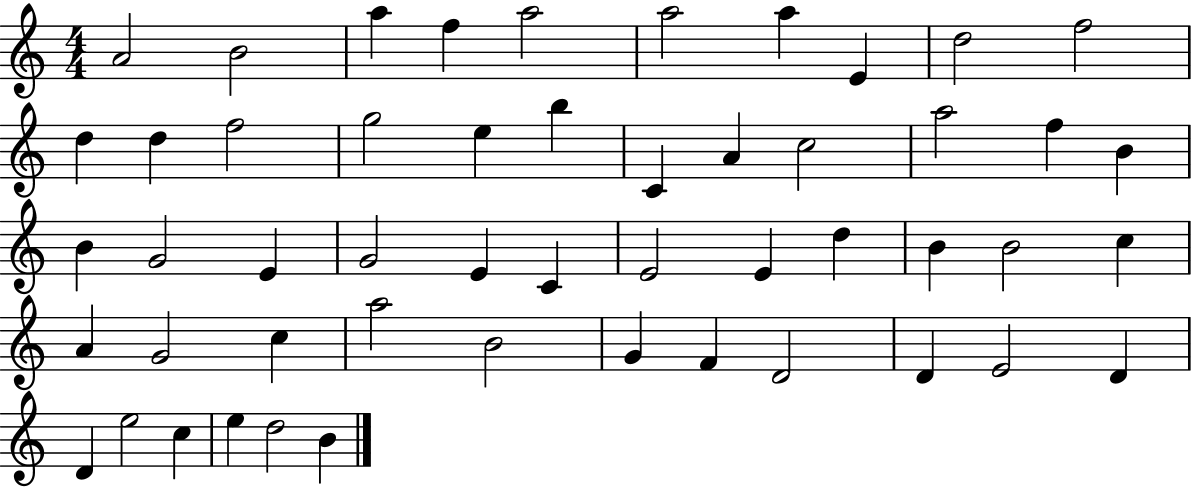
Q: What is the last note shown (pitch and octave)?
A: B4